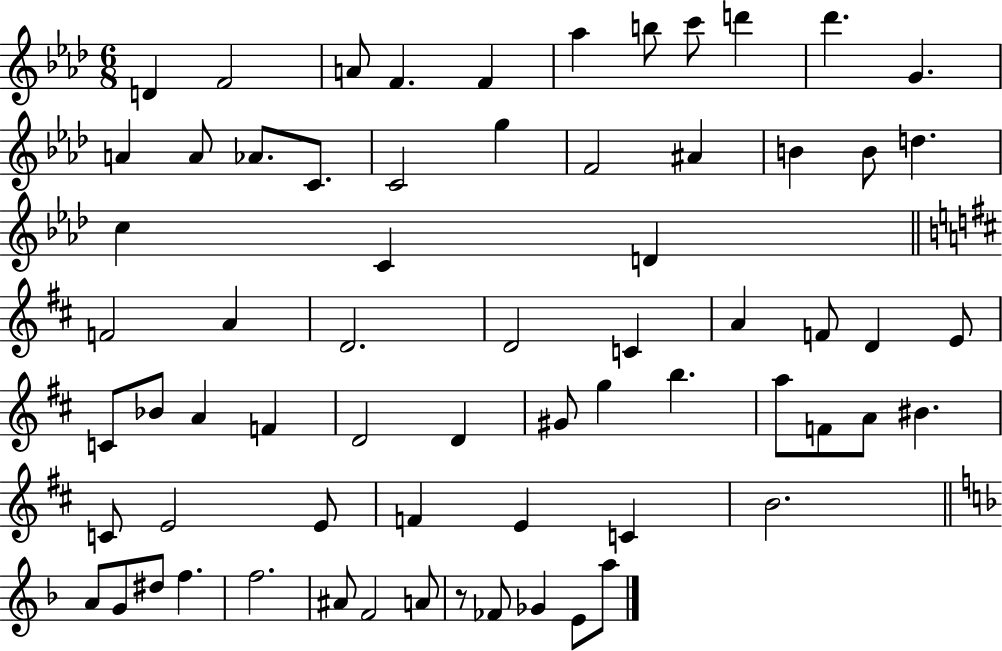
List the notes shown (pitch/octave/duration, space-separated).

D4/q F4/h A4/e F4/q. F4/q Ab5/q B5/e C6/e D6/q Db6/q. G4/q. A4/q A4/e Ab4/e. C4/e. C4/h G5/q F4/h A#4/q B4/q B4/e D5/q. C5/q C4/q D4/q F4/h A4/q D4/h. D4/h C4/q A4/q F4/e D4/q E4/e C4/e Bb4/e A4/q F4/q D4/h D4/q G#4/e G5/q B5/q. A5/e F4/e A4/e B#4/q. C4/e E4/h E4/e F4/q E4/q C4/q B4/h. A4/e G4/e D#5/e F5/q. F5/h. A#4/e F4/h A4/e R/e Fb4/e Gb4/q E4/e A5/e